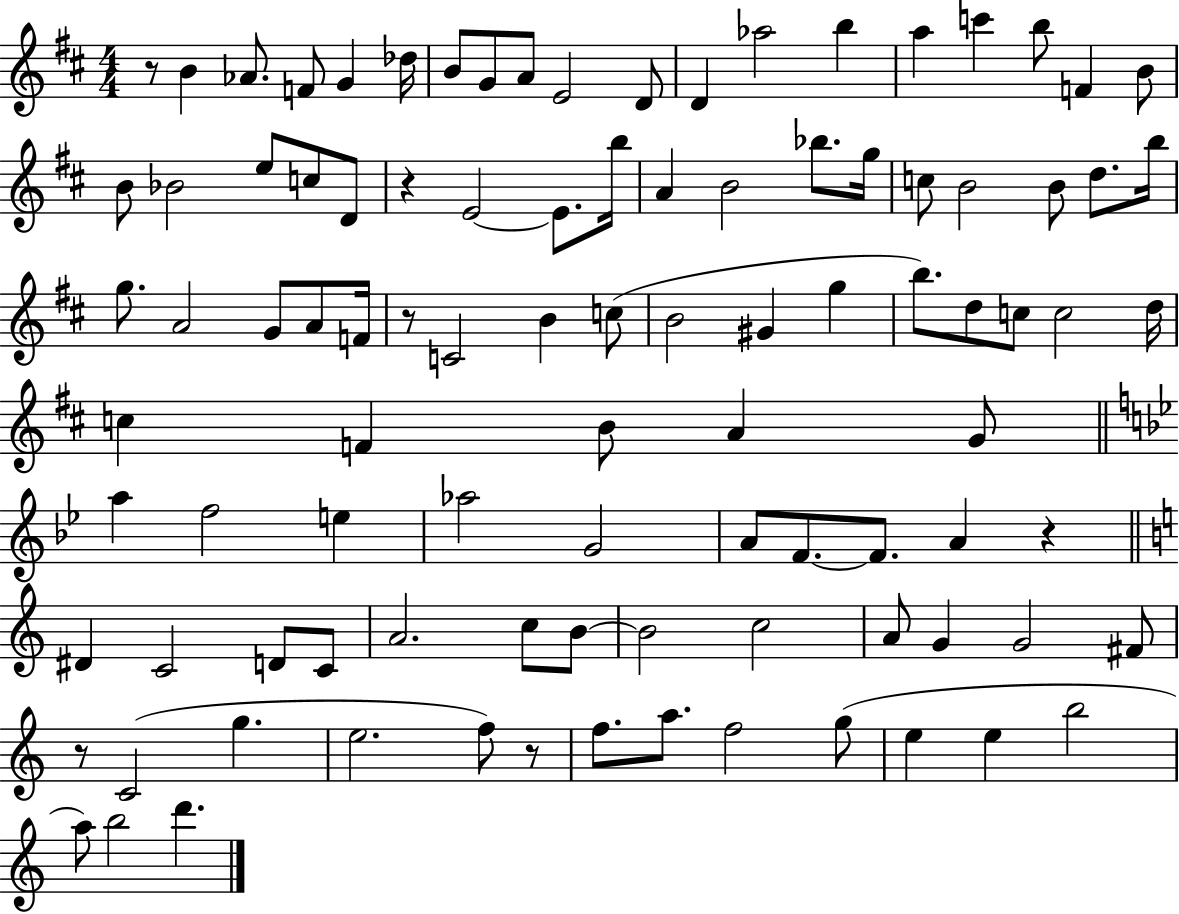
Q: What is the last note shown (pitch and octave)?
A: D6